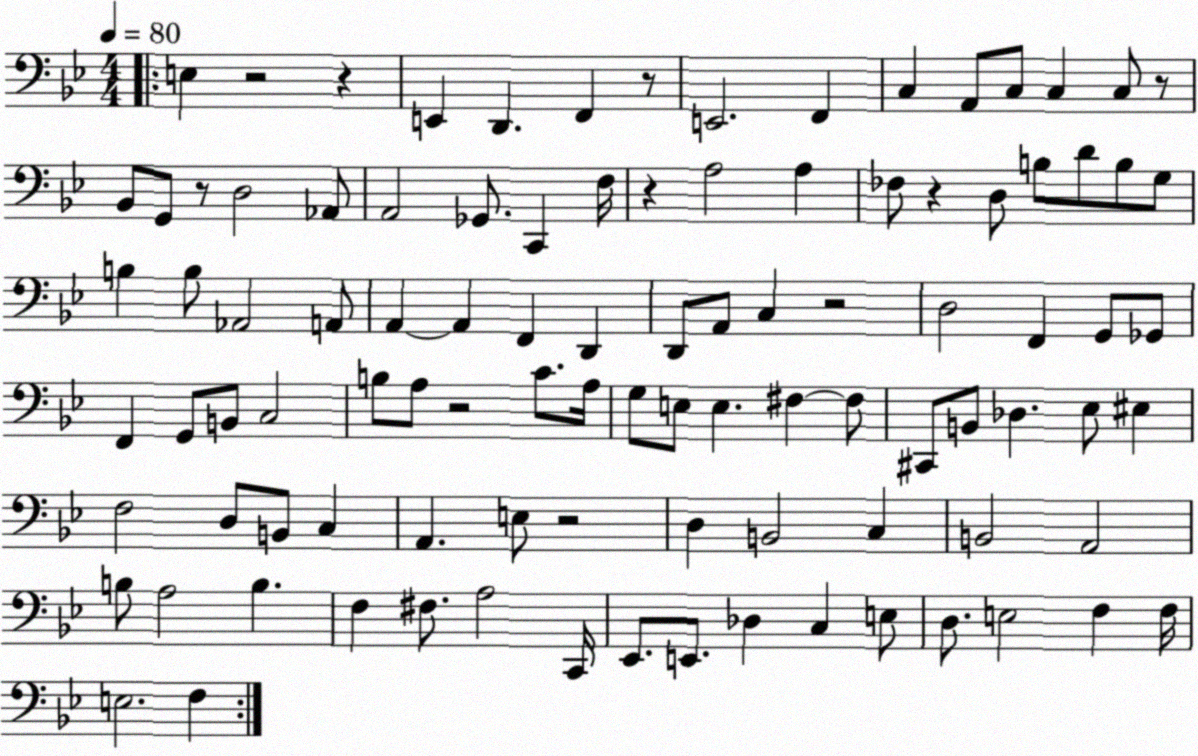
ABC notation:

X:1
T:
M:4/4
L:1/8
Q:1/4=80
K:Bb clef=bass
|: =E,2 z4 z2 | =E,,2 D,,3 F,,2 z | =E,,6 F,,2 | C,2 A,, C, C,2 C, z |
B,, G,, z D,4 _A,, | A,,4 _G,,3/2 C,,2 F,/2 | z2 A,4 A,2 | _F, z2 D, =B, D =B, G, |
=B,2 =B, _A,,4 =A,, | A,,2- A,,2 F,,2 D,,2 | D,, A,, C,2 z4 | D,4 F,,2 G,, _G,, |
F,,2 G,, =B,, C,4 | =B, A, z4 C3/2 A,/2 | G, =E, =E,3 ^F,2- ^F, | ^C,, =B,, _D,3 E, ^E,2 |
F,4 D, =B,, C,2 | A,,3 =E, z4 | D,2 =B,,4 C,2 | =B,,4 A,,4 |
=B, A,4 =B,3 | F,2 ^F,3/2 A,4 C,,/2 | E,,3/2 =E,,3/2 _D,2 C,2 =E, | D,3/2 =E,4 F,2 F,/2 |
=E,6 F,2 :|